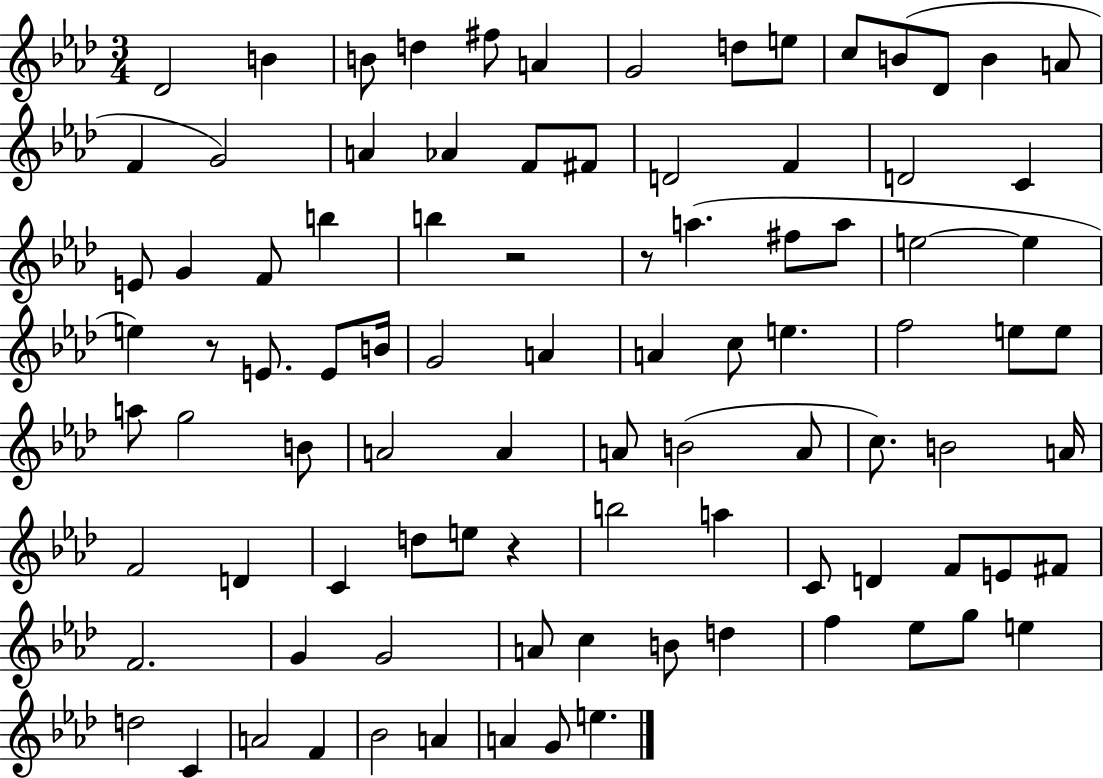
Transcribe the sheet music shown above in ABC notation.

X:1
T:
M:3/4
L:1/8
K:Ab
D4 =B2 | =B =d2 ^f =A2 | G4 =d =e | c (=B D =B2 =A |
F2 G4) | =A2 _A2 F ^F | =D4 F2 | =D4 C2 |
=E G2 F =b2 | =b2 z4 | z (=a3 ^f =a | =e4- =e2 |
=e2) z =E3/2 =E =B/2 | G4 =A2 | =A2 c =e3 | f4 =e =e |
=a g4 =B | =A4 =A2 | =A (=B4 =A | c3/2) =B4 =A/2 |
F4 =D2 | C2 =d =e z2 | =b4 =a2 | C =D2 F =E ^F |
F6 | G2 G4 | =A c2 =B =d2 | f2 e g =e2 |
=d4 C2 | =A4 F2 | B4 =A2 | =A2 G =e3 |]